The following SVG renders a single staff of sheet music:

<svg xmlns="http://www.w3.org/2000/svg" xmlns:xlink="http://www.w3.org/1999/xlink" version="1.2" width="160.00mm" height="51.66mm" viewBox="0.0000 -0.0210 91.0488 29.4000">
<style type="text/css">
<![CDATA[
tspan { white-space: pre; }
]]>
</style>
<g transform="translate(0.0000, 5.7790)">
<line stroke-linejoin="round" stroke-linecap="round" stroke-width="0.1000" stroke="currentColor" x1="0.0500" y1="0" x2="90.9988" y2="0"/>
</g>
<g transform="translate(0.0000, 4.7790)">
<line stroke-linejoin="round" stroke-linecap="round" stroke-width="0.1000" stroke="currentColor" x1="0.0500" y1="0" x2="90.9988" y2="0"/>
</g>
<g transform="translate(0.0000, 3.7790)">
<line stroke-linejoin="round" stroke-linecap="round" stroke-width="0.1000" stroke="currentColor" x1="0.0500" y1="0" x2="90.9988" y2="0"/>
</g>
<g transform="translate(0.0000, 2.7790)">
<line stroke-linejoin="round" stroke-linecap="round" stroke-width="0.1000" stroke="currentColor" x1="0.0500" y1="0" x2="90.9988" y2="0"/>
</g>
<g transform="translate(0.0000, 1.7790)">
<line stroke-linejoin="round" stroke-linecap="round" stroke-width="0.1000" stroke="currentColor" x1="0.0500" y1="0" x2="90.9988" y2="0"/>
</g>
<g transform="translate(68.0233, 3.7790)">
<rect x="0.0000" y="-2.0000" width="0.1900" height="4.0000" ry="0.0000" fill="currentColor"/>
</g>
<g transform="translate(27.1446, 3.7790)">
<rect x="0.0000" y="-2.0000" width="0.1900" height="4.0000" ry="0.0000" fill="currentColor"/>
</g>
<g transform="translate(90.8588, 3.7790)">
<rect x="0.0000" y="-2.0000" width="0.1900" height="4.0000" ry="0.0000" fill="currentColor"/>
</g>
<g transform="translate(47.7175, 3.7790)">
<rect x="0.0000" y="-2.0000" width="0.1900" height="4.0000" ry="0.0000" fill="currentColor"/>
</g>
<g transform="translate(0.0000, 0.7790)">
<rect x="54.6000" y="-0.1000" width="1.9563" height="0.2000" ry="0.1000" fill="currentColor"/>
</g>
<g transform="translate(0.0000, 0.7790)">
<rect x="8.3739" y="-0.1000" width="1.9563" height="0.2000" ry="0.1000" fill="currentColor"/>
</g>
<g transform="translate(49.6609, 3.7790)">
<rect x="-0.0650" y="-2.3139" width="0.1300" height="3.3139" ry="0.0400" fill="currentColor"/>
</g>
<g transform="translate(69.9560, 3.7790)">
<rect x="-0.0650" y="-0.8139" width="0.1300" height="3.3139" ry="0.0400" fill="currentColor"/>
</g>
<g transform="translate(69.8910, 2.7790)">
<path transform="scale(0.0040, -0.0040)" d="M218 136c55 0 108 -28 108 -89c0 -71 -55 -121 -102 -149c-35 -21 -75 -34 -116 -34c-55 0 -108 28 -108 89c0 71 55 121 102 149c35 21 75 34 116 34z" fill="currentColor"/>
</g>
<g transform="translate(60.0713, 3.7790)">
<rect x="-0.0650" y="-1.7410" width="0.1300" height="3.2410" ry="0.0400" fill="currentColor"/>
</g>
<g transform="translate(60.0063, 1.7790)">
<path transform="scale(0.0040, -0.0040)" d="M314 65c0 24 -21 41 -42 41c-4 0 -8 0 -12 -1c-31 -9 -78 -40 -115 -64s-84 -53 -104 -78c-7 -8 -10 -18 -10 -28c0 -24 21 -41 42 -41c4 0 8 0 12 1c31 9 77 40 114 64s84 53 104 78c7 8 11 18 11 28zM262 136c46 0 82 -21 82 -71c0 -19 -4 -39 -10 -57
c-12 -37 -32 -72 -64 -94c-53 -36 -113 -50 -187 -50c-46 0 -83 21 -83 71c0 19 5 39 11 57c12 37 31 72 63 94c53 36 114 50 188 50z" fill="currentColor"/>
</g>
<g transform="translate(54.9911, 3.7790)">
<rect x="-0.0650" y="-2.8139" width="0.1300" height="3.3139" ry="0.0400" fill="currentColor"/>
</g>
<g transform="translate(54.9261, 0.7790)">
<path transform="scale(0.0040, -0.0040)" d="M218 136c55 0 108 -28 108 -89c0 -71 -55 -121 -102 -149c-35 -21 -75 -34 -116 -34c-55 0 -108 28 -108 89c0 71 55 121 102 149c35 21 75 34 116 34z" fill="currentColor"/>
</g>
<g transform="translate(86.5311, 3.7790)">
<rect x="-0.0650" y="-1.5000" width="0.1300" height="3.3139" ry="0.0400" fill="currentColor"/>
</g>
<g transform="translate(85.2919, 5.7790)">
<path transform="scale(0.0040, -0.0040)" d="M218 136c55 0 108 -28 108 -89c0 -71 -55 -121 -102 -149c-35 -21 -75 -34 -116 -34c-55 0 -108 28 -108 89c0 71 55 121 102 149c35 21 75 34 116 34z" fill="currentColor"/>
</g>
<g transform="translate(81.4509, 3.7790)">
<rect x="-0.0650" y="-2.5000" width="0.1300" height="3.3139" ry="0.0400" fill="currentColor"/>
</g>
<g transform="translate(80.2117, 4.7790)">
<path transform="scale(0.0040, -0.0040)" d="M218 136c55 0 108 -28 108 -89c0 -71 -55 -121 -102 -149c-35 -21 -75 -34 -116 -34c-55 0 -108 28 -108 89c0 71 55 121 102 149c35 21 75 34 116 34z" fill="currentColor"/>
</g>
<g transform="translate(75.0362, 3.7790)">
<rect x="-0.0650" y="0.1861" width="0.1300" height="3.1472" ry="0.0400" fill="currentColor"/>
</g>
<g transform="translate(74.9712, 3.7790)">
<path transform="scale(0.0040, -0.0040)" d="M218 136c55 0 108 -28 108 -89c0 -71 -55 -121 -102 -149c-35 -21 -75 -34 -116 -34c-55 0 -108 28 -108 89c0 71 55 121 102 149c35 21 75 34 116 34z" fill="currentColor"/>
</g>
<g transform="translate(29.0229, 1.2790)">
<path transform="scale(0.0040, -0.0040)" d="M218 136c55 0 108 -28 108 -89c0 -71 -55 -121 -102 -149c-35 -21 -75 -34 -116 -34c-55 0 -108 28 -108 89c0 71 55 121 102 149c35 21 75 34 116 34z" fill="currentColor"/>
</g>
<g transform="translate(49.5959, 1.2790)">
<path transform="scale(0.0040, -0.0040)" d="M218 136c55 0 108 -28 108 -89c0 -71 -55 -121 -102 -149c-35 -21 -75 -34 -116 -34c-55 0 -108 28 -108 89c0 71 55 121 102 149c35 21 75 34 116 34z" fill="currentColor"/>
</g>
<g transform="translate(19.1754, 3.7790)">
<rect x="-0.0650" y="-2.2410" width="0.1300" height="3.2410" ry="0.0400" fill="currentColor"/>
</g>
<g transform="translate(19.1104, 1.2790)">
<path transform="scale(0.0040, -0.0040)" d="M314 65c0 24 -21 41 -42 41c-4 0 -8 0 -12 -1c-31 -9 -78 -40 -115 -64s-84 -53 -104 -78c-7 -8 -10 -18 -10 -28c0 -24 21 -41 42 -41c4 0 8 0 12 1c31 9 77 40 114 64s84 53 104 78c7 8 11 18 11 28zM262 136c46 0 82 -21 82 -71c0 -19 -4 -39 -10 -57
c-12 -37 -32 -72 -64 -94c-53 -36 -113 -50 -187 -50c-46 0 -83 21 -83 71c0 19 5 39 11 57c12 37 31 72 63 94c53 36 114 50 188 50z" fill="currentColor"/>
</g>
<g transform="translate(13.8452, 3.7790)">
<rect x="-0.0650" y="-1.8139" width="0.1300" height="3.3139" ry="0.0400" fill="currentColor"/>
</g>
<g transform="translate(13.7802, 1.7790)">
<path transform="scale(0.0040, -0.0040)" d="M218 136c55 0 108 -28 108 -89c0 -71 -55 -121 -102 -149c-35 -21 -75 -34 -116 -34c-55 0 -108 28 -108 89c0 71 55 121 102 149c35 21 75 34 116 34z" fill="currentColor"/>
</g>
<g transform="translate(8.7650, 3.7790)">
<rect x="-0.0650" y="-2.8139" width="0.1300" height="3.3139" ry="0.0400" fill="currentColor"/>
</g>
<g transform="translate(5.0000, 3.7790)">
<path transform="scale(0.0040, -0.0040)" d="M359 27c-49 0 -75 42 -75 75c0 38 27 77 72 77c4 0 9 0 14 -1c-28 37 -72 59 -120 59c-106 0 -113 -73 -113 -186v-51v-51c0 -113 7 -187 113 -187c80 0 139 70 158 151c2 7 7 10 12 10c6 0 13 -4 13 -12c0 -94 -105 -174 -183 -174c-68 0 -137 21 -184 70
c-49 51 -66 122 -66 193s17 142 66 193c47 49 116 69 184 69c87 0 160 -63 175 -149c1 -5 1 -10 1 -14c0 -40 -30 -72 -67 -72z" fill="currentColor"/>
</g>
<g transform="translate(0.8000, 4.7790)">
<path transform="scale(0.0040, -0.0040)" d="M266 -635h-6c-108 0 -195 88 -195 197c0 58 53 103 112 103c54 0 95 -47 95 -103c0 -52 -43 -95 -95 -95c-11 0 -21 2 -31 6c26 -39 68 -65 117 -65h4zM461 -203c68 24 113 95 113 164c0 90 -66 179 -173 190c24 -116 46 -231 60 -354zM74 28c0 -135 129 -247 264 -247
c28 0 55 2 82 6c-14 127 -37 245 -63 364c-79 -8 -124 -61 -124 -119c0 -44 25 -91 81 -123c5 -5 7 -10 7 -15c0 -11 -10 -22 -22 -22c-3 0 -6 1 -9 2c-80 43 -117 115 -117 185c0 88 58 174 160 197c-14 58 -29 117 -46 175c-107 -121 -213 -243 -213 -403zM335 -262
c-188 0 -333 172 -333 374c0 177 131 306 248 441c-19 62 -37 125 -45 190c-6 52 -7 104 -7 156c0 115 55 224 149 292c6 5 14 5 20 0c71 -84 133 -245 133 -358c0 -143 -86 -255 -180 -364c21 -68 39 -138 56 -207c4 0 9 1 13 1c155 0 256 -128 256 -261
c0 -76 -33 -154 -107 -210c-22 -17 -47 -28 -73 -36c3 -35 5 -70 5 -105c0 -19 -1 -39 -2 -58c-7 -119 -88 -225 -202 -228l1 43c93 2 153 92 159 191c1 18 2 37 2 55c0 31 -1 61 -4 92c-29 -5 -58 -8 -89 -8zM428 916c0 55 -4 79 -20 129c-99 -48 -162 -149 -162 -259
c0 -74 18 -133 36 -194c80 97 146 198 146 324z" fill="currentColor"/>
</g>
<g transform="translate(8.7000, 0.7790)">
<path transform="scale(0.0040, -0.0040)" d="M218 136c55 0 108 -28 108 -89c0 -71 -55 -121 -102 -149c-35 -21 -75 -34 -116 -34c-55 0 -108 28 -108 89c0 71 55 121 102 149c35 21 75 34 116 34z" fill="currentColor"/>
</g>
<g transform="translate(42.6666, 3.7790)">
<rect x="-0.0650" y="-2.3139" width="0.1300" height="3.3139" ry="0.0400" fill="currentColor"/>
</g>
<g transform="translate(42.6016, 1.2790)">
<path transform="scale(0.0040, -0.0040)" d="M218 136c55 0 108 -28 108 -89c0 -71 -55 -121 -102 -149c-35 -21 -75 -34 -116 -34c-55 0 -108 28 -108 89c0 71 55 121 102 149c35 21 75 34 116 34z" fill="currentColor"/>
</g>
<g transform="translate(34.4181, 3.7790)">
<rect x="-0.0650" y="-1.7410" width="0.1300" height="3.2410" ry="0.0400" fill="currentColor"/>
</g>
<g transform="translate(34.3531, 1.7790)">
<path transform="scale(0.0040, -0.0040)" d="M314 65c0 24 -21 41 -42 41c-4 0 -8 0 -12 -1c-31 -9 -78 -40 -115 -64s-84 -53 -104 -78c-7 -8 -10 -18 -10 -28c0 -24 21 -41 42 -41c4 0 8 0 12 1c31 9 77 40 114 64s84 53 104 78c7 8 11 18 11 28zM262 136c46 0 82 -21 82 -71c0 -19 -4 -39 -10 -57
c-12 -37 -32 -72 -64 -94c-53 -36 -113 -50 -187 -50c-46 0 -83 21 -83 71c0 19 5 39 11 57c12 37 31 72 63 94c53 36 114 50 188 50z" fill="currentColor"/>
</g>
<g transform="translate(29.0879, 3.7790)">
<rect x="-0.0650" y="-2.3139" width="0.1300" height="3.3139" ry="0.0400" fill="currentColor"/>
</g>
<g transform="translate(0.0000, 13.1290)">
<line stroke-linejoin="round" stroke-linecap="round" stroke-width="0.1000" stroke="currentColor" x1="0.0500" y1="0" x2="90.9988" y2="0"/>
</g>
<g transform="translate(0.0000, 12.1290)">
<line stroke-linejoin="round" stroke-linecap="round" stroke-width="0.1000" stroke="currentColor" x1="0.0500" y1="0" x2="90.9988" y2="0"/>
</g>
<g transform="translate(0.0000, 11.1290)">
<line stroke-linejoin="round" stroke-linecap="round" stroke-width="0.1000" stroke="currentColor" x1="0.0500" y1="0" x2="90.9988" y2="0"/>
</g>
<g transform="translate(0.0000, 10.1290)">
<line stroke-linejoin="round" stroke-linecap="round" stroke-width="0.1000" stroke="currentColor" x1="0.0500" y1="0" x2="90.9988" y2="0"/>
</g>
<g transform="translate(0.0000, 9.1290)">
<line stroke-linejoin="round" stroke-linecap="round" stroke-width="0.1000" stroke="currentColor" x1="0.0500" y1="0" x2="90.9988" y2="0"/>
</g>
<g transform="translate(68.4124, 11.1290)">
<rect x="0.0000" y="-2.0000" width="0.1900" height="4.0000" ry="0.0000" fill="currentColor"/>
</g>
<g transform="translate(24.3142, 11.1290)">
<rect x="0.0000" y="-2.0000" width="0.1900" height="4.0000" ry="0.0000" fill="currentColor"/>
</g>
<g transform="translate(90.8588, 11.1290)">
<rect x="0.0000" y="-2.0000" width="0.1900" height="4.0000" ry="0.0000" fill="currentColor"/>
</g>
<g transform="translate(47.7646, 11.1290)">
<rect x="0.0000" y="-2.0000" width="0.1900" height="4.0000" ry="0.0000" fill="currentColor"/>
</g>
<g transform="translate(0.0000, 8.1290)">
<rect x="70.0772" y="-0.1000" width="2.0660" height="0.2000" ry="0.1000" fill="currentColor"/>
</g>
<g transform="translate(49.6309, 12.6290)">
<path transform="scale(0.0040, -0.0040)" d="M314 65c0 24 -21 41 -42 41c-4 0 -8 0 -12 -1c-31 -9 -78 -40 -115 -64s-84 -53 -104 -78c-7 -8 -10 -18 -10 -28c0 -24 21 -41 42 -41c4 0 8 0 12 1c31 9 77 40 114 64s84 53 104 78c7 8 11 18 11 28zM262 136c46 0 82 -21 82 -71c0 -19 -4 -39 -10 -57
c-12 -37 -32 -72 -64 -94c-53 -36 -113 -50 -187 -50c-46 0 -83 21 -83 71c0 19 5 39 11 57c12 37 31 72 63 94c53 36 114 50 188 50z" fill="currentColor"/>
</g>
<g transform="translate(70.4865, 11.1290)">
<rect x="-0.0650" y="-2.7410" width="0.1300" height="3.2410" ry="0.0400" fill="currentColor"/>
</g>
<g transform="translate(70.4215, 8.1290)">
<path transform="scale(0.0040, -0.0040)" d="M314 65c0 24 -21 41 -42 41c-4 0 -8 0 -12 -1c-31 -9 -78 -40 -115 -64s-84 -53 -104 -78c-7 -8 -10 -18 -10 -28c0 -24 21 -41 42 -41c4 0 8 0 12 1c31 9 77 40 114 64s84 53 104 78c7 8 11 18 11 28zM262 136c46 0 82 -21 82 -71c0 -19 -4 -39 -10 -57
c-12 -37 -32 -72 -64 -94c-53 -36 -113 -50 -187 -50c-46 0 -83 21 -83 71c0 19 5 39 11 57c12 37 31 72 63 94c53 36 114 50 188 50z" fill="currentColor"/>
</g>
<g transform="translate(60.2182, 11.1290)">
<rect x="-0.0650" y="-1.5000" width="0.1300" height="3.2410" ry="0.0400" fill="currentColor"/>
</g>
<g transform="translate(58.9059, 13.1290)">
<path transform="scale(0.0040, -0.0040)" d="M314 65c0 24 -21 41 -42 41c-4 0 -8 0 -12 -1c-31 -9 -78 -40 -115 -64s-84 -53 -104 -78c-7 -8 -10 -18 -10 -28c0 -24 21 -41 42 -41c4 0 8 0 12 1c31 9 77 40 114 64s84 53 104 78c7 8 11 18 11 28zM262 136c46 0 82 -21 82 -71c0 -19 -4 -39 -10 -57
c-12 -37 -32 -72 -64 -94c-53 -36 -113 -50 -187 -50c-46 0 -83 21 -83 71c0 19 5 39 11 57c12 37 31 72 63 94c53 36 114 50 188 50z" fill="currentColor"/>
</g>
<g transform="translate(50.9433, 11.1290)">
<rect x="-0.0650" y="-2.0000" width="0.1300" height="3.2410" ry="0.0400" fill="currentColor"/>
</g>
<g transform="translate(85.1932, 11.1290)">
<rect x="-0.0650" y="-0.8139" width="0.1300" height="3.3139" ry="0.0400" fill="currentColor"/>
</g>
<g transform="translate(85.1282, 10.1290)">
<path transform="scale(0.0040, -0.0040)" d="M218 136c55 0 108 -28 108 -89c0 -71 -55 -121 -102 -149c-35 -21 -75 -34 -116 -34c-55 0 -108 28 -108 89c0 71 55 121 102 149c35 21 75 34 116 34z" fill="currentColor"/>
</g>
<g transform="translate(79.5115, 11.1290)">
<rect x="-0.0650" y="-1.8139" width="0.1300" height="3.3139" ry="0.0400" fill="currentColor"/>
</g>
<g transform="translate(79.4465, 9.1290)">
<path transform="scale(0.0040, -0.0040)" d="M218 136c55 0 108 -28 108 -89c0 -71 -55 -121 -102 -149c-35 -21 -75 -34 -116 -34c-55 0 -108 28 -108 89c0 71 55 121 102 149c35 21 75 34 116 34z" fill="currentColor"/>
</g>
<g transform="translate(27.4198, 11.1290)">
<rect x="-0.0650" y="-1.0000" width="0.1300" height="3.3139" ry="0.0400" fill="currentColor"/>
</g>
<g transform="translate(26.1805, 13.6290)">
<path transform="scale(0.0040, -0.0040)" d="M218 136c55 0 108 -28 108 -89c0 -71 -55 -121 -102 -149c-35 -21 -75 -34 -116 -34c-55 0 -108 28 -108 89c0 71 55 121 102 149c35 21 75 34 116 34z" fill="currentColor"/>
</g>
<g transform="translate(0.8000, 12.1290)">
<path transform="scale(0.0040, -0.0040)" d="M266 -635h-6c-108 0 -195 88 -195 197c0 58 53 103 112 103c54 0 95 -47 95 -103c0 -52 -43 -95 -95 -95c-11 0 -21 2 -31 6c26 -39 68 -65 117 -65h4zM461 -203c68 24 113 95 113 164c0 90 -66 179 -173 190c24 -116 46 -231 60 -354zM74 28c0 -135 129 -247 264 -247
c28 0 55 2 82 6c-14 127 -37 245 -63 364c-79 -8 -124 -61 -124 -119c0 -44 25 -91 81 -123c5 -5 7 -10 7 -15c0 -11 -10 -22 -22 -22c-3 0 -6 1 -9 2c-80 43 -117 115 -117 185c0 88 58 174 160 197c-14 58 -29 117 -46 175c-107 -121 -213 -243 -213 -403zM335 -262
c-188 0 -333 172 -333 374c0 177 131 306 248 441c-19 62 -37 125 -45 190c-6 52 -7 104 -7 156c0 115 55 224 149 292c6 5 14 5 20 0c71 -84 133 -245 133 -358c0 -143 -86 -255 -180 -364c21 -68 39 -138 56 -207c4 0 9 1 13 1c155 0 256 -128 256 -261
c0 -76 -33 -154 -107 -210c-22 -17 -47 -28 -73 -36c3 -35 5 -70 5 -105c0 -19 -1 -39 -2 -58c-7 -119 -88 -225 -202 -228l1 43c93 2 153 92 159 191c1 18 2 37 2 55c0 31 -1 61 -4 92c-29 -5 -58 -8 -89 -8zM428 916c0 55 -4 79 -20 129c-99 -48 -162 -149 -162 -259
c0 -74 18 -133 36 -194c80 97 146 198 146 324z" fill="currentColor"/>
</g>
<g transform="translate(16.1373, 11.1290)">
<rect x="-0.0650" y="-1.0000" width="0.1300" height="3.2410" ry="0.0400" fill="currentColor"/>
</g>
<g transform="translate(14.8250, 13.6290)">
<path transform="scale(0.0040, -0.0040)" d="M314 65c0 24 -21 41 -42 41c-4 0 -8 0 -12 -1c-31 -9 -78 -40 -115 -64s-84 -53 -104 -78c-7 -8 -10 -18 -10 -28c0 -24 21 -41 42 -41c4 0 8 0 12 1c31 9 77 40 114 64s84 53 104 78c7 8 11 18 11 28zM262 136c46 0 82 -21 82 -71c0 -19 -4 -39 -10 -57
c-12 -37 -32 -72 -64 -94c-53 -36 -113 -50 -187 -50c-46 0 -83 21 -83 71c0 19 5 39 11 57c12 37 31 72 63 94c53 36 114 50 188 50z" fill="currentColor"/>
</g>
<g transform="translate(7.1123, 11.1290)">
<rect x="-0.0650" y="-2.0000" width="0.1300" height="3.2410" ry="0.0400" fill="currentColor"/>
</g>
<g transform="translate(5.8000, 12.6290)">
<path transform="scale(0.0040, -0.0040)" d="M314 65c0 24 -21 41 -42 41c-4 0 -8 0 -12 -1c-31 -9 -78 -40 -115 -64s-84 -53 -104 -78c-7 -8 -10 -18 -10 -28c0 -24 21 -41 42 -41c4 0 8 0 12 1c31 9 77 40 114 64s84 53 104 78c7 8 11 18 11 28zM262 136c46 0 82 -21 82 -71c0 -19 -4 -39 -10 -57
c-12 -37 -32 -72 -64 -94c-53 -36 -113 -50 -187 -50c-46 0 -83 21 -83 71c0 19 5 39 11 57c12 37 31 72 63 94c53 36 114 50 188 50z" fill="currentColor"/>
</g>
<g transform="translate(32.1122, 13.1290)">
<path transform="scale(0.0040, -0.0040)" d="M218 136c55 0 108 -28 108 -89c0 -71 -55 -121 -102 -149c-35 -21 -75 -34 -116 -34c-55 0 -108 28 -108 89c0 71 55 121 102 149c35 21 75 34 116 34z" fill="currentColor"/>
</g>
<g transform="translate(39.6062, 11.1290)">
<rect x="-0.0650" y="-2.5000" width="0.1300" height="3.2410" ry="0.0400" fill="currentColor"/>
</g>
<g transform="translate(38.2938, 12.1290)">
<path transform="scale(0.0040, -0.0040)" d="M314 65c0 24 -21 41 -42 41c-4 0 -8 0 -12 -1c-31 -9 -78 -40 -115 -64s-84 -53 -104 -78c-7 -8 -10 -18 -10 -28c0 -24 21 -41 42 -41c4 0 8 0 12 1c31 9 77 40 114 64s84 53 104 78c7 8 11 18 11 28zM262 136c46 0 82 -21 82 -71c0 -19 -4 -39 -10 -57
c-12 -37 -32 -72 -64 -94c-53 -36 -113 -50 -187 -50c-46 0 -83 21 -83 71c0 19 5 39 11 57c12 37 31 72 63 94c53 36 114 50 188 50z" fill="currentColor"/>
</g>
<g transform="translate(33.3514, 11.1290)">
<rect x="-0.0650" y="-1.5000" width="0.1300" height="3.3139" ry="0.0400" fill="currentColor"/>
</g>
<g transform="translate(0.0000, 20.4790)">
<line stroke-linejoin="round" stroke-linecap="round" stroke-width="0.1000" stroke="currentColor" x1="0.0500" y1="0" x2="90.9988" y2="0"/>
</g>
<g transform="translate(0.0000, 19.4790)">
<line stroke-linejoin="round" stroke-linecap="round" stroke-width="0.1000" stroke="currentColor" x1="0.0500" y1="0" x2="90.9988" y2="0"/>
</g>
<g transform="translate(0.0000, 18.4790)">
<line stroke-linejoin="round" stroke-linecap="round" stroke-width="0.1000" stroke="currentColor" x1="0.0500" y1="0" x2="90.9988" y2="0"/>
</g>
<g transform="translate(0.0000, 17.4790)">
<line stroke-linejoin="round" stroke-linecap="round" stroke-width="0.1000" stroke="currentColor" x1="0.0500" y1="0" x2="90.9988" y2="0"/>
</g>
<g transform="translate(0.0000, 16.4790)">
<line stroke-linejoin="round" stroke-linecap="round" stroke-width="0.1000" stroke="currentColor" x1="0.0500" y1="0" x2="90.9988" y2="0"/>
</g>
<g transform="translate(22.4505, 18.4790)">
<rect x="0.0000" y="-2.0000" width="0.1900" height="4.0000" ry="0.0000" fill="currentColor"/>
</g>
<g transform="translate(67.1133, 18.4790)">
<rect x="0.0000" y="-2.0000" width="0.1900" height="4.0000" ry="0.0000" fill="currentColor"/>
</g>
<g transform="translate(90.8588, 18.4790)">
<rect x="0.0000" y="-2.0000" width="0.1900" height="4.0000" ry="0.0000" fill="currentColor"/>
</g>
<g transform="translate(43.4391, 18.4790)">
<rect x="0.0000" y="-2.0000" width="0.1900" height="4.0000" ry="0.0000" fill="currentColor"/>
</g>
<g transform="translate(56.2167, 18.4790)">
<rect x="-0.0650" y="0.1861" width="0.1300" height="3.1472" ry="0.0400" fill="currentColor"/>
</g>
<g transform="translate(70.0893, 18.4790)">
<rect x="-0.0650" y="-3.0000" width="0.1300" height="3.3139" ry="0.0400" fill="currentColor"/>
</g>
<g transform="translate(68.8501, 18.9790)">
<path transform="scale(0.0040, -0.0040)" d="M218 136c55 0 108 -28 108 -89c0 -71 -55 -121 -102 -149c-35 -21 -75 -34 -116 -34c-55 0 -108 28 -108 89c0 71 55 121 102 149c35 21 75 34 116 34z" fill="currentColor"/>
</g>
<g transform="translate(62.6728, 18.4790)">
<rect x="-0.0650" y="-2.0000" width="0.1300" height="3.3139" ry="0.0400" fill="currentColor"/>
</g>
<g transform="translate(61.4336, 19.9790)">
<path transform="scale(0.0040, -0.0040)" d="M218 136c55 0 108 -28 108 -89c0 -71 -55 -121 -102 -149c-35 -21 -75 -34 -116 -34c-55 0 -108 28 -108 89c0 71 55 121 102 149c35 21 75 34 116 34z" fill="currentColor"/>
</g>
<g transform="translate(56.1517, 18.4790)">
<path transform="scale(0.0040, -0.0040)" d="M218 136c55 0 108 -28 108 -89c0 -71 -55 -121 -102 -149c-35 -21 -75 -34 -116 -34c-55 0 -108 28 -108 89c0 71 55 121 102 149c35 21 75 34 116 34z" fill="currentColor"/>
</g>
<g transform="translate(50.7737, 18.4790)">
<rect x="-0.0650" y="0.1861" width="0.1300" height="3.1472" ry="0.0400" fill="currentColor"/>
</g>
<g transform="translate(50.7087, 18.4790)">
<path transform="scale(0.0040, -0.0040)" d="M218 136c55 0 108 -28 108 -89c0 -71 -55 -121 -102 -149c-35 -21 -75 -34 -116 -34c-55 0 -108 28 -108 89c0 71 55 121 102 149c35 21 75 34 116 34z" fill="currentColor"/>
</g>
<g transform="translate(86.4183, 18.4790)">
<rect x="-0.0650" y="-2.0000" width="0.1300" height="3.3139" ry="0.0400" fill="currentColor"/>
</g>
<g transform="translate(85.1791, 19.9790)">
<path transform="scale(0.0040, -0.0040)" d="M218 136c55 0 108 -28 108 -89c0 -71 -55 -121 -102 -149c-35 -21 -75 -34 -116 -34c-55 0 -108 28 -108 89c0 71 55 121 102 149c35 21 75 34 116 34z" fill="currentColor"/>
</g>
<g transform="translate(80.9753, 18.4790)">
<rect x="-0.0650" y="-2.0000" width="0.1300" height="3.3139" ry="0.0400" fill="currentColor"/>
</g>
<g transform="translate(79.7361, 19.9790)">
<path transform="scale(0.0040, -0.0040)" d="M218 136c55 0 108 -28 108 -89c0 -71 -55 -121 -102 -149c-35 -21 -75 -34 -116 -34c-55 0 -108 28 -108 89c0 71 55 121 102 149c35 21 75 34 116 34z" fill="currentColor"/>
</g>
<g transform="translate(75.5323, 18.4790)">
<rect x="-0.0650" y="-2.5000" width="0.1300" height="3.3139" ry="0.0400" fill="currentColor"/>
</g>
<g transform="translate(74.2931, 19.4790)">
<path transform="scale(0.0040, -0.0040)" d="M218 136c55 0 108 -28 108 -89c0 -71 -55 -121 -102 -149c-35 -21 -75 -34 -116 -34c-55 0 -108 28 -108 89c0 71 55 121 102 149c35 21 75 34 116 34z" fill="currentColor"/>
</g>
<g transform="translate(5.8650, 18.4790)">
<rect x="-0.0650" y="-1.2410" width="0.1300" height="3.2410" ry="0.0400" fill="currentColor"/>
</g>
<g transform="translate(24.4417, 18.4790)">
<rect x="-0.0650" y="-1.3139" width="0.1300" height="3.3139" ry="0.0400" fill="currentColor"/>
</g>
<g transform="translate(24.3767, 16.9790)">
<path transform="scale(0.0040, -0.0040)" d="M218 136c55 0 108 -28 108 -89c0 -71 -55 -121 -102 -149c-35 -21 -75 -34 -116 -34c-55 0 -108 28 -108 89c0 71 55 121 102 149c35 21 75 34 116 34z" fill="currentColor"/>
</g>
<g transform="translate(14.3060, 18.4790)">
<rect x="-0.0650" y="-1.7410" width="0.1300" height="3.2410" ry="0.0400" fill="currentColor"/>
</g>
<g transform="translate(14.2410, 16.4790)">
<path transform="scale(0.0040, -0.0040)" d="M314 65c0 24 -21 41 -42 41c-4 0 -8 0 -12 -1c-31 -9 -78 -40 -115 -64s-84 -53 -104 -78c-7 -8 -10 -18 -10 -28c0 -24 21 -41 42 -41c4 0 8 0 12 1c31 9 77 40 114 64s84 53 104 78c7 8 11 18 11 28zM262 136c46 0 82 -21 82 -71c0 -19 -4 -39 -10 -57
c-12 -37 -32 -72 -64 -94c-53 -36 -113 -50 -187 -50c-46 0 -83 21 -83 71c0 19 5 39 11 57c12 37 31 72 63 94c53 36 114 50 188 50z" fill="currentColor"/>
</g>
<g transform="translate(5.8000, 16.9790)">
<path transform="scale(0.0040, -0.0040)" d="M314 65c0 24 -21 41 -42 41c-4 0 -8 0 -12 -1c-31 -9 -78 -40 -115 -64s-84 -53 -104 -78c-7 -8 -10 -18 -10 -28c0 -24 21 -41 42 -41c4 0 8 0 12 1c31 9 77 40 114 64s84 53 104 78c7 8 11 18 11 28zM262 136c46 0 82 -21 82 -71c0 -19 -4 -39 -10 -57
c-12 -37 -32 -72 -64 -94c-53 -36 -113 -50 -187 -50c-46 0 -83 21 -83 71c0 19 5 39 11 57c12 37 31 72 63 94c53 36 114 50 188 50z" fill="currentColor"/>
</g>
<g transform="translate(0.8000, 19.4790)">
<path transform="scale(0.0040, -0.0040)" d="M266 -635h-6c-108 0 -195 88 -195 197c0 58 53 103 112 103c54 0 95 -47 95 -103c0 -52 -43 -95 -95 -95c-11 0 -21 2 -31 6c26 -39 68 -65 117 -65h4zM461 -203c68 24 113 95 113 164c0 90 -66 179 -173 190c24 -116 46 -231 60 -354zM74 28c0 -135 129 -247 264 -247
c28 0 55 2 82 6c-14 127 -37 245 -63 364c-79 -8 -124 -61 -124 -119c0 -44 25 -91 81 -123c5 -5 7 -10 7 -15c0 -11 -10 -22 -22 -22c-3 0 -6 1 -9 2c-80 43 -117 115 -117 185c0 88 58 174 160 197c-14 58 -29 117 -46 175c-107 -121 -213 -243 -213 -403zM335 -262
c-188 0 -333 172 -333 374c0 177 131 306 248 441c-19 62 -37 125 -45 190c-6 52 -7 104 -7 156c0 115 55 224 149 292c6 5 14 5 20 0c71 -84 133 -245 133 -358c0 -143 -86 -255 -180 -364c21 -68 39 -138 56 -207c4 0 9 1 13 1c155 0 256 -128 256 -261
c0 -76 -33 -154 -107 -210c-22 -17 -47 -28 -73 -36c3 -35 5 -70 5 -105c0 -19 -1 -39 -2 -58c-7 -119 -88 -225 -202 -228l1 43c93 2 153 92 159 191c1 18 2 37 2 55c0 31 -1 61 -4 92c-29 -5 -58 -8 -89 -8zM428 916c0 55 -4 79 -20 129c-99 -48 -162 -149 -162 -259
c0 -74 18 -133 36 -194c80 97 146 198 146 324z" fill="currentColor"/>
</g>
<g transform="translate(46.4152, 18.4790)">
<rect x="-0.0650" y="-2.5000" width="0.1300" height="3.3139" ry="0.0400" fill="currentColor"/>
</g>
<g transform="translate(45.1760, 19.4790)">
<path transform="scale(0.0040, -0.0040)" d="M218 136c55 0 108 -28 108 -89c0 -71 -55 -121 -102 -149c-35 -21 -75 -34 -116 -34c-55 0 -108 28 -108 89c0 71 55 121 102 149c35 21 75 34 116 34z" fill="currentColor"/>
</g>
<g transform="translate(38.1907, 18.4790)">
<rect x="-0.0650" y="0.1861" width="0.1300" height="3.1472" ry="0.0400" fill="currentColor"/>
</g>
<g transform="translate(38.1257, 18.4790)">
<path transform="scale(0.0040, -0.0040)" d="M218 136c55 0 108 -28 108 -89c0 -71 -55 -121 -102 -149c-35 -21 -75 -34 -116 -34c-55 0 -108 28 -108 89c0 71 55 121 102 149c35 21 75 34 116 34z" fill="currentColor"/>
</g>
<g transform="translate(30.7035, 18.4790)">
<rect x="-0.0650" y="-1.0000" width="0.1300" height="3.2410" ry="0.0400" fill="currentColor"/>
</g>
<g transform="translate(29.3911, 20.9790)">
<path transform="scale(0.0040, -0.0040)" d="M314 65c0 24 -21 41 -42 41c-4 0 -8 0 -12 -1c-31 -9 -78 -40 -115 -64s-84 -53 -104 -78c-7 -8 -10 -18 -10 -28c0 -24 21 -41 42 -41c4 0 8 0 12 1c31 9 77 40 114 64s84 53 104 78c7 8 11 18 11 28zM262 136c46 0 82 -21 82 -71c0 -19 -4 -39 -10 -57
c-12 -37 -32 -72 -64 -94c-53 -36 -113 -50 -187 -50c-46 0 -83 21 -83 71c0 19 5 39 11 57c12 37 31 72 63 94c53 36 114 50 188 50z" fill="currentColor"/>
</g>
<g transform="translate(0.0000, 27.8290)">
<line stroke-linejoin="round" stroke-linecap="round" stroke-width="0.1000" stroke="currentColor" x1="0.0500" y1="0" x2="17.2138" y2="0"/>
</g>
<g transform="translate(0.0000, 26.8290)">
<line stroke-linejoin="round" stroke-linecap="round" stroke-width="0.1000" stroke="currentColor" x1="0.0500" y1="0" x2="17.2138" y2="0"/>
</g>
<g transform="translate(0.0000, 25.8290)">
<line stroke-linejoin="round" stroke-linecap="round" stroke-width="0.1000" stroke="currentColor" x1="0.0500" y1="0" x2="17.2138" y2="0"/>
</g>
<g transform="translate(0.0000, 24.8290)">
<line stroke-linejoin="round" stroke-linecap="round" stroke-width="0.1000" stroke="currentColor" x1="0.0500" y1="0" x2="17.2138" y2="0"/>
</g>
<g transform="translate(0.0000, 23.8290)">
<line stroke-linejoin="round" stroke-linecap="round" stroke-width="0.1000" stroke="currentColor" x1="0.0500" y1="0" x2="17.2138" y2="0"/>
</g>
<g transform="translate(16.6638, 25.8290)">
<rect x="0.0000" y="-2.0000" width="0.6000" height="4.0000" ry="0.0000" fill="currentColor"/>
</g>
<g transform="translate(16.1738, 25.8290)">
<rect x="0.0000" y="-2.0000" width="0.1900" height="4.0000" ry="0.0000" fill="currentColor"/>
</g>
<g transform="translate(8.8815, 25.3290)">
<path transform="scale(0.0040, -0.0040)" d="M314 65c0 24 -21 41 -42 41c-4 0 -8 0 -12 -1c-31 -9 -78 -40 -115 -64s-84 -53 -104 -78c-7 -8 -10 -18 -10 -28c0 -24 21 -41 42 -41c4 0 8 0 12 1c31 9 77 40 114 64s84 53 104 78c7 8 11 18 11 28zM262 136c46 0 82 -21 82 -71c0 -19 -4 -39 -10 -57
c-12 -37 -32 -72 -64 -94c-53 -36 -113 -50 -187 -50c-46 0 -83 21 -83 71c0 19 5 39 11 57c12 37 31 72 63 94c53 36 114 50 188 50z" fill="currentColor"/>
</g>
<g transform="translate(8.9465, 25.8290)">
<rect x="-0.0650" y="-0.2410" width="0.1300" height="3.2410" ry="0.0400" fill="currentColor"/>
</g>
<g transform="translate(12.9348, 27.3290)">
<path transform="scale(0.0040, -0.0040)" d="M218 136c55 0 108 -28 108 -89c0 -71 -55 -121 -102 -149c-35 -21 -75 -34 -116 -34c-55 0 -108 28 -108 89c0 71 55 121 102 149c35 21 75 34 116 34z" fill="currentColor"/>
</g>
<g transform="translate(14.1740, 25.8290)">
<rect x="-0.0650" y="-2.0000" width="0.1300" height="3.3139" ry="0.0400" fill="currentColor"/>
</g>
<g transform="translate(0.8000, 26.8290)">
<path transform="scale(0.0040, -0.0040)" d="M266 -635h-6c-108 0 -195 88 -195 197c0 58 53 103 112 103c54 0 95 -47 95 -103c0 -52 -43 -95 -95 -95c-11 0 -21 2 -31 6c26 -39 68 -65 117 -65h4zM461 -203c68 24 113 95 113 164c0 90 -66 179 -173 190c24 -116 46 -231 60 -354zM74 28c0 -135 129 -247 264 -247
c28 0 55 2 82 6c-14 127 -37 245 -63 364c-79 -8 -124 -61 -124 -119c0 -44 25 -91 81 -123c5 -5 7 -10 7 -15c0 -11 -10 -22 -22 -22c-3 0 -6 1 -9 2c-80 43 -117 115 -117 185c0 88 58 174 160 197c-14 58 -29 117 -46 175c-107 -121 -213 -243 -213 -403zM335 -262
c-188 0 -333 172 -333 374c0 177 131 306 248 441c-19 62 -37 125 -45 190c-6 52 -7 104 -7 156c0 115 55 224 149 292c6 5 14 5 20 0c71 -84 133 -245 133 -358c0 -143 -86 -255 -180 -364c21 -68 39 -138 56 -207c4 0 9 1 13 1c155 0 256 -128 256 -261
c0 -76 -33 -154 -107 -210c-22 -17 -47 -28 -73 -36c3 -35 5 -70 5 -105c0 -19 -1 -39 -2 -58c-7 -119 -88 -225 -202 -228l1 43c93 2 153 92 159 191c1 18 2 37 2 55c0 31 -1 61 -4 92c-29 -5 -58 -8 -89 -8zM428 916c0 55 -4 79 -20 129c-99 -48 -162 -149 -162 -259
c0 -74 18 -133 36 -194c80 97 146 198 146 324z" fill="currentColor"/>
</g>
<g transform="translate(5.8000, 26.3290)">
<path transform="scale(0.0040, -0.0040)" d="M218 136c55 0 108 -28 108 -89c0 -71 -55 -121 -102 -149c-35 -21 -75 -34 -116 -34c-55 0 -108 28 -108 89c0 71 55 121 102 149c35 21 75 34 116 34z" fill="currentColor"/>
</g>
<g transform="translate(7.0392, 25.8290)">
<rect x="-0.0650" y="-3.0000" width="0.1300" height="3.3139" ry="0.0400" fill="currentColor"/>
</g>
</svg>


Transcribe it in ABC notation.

X:1
T:
M:C
L:1/8
K:C
a2 f2 g4 | g2 f4 g2 | g2 a2 f4 | d2 B2 G2 E2 |
F4 D4 | D2 E2 G4 | F4 E4 | a4 f2 d2 |
e4 f4 | e2 D4 B2 | G2 B2 B2 F2 | A2 G2 F2 F2 |
A2 c4 F2 |]